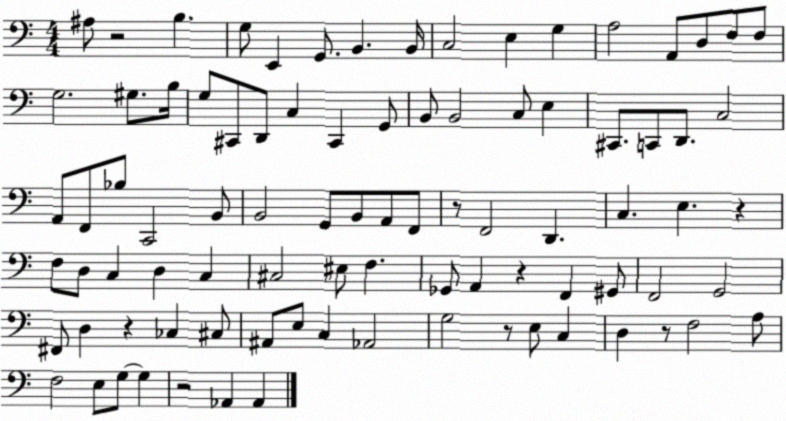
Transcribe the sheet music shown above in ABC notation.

X:1
T:
M:4/4
L:1/8
K:C clef=bass
^A, z4 B,3 | G, E,,2 G,,3/2 B,,3 B,,/2 | C,4 E,2 G,2 | A,4 A,, D, F, F, |
G,6 ^G,3/2 B,/2 | G, ^C,, D,, =C,2 ^C,,2 G,, | B,, B,,4 C, E,2 | ^C,,3/2 =C,, D,,3/2 =C,4 |
A,, F,, _B, C,,4 =B,, | B,,4 G,, B,, A,, F,, | z F,,4 D,,3 | C,3 E,3 z2 |
F, D, C,2 D,2 C,2 | ^C,4 ^E, F,3 | _G,, A,,2 z2 F,,2 ^G,, | F,,4 G,,4 |
^F,, D,2 z2 _C,2 ^C, | ^A,, E, C,2 _A,,4 | G,4 z E, C,2 | D,2 z F,4 A, |
F,4 E, G,- G,2 | z4 _A,,2 _A,,2 |]